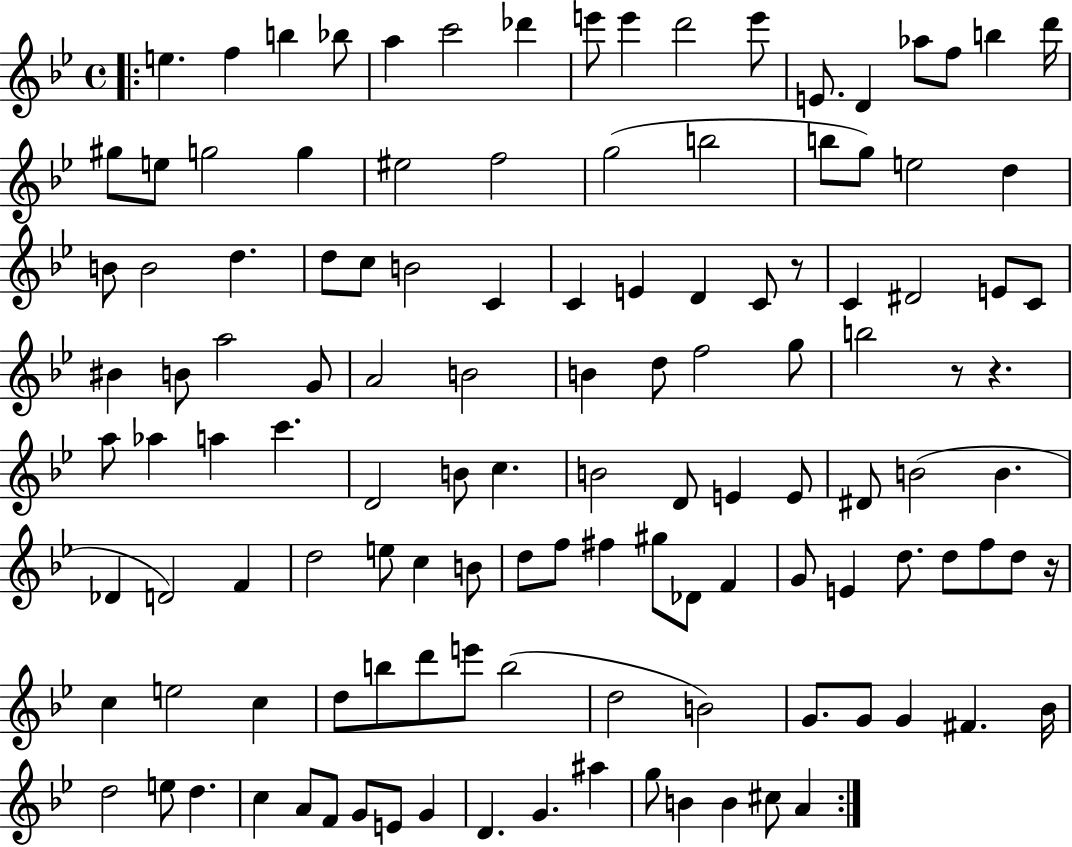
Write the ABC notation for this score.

X:1
T:
M:C
L:1/8
K:Bb
|: =e3 f2 =b2 _b | a2 c'4 _d'2 | =e' =e'2 d'4 =e' | =E3/2 D2 _a f =b2 d'/2 |
^g =e =g4 =g2 | ^e4 f4 | (g4 =b4 | =b g) =e4 d2 |
=B =B4 d3 | d c =B4 C2 | C2 =E2 D2 C z | C2 ^D4 =E C |
^B2 =B a4 G | A4 =B4 | =B2 d f4 g | =b4 z z3 |
a _a2 =a2 c'3 | D4 =B c3 | =B4 D =E2 =E | ^D (=B4 =B3 |
_D2 =D4) F2 | d4 =e c2 =B | d f ^f2 ^g _D =F2 | G =E2 d3/2 d f d z/2 |
c2 =e4 c2 | d =b d' =e' (=b4 | d4 =B4) | G3/2 G G2 ^F3 B/2 |
d4 =e d3 | c2 A F G =E G2 | D3 G3 ^a2 | g =B2 =B2 ^c A2 :|